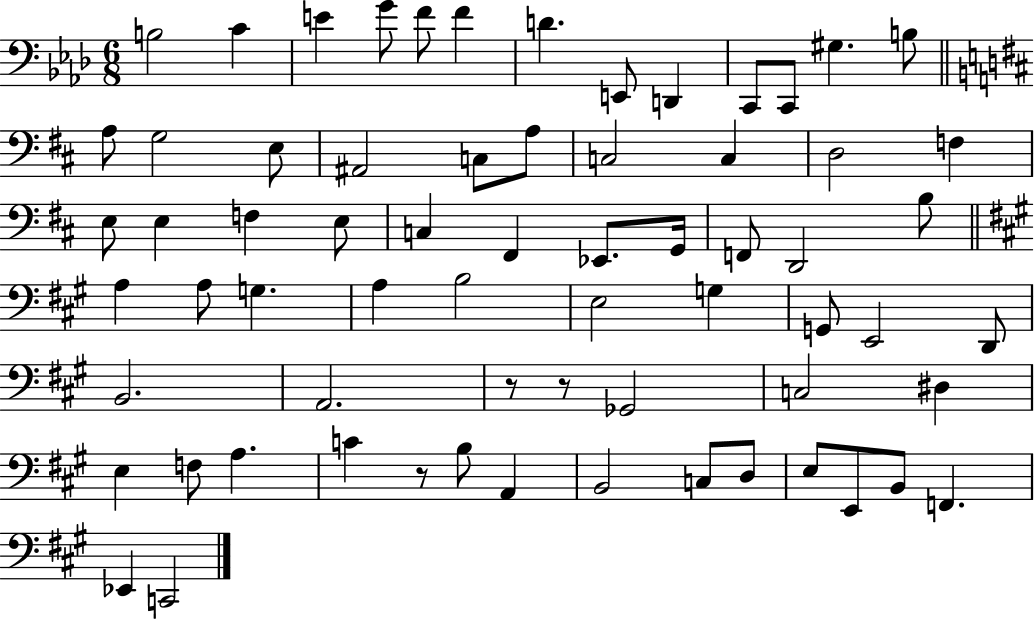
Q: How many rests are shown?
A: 3